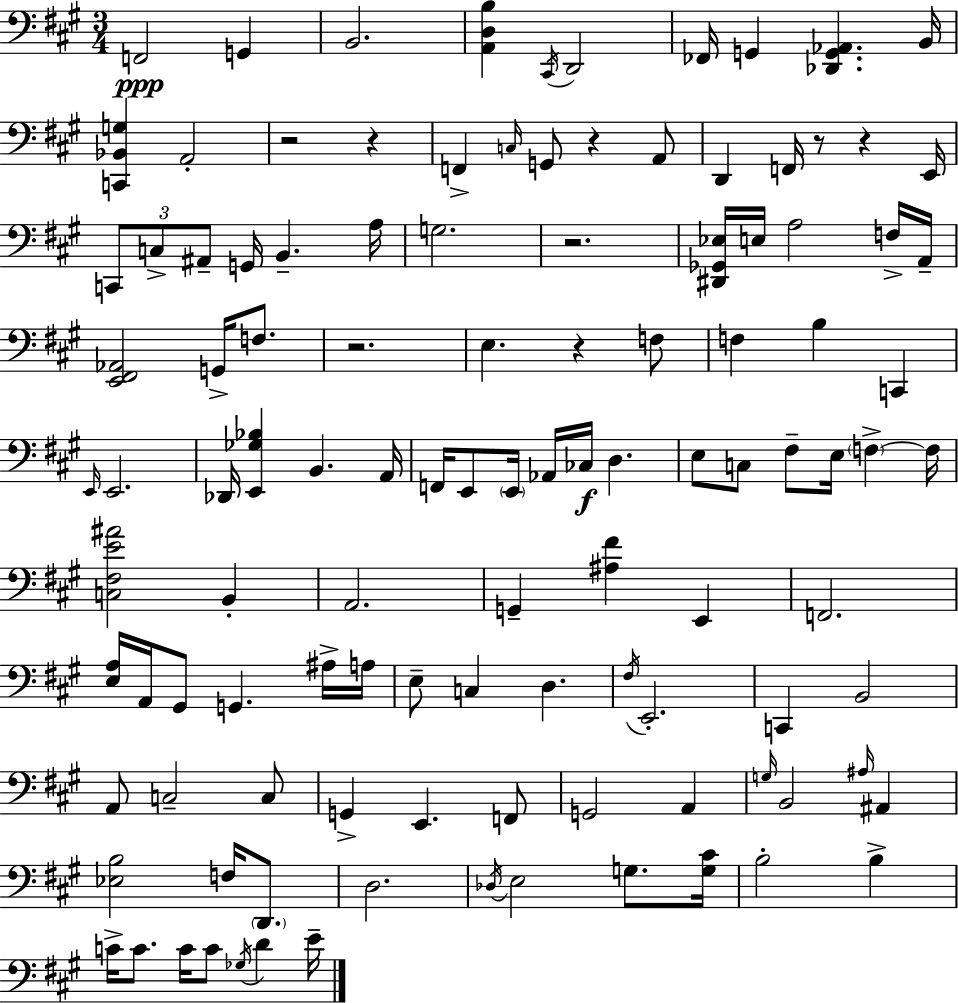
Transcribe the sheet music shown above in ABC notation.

X:1
T:
M:3/4
L:1/8
K:A clef=bass
!ppp!=F,,4 =G,,2 | B,,6 | [A,,D,B,]2 {/C,,/2} D,,4 | _F,,/2 =G,,2 [_D,,=G,,_A,,]3 B,,/2 |
[=C,,_B,,=G,]2 .A,,4 | z4 z2 | !accent!=F,,2 {=C,/2} =G,, z2 A,, | D,,2 =F,,/2 z z2 E,,/2 |
(3=C,, !accent!=C, !tenuto!^A,, =G,,/2 !tenuto!B,,3 =A,/2 | =G,6 | z6 | [^D,,_G,,_E,]/2 =E,/2 A,4 !accent!=F,/2 !tenuto!A,,/2 |
[E,,F,,_A,,]4 !accent!=G,,/2 =F,3/2 | z6 | E,3 z2 =F, | =F,2 B,2 =C,,2 |
{E,,/2} E,,6 | _D,,/2 [E,,_G,_B,]2 =B,,3 A,,/2 | =F,,/2 E,, E,,/2 _A,,/2 !f!_C,/2 D,3 | E, =C, !tenuto!F, E,/2 !accent!=F,2- =F,/2 |
[=C,F,E^A]4 .B,,2 | A,,6 | !tenuto!=G,,2 [^A,F]2 E,,2 | =F,,6 |
[E,A,]/2 A,,/2 G,, =G,,3 !accent!^A,/2 =A,/2 | !tenuto!E, =C,2 D,3 | {/F,/2} .E,,6 | =C,,2 B,,4 |
A,, !tenuto!=C,4 =C, | !accent!=G,,2 E,,3 =F,, | =G,,4 A,,2 | {=G,/2} B,,4 {^A,/2} ^A,,2 |
[_E,B,]4 =F,/2 D,,3/2 | D,6 | {/_D,/2} E,4 =G,3/2 [=G,C]/2 | .B,4 !accent!B,2 |
!accent!=C/2 =C3/2 =C/2 =C {/_G,/2} D2 !tenuto!E/2 |]